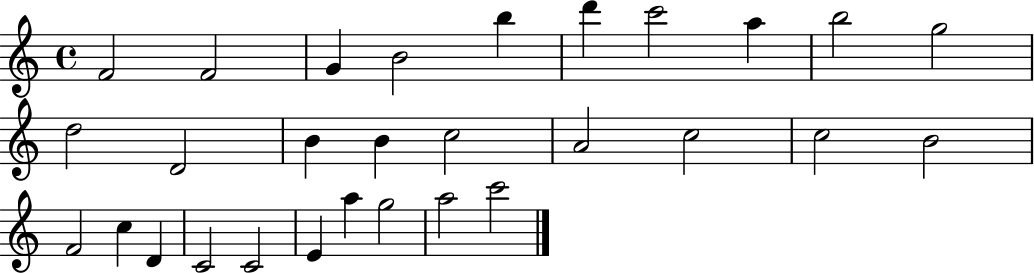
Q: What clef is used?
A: treble